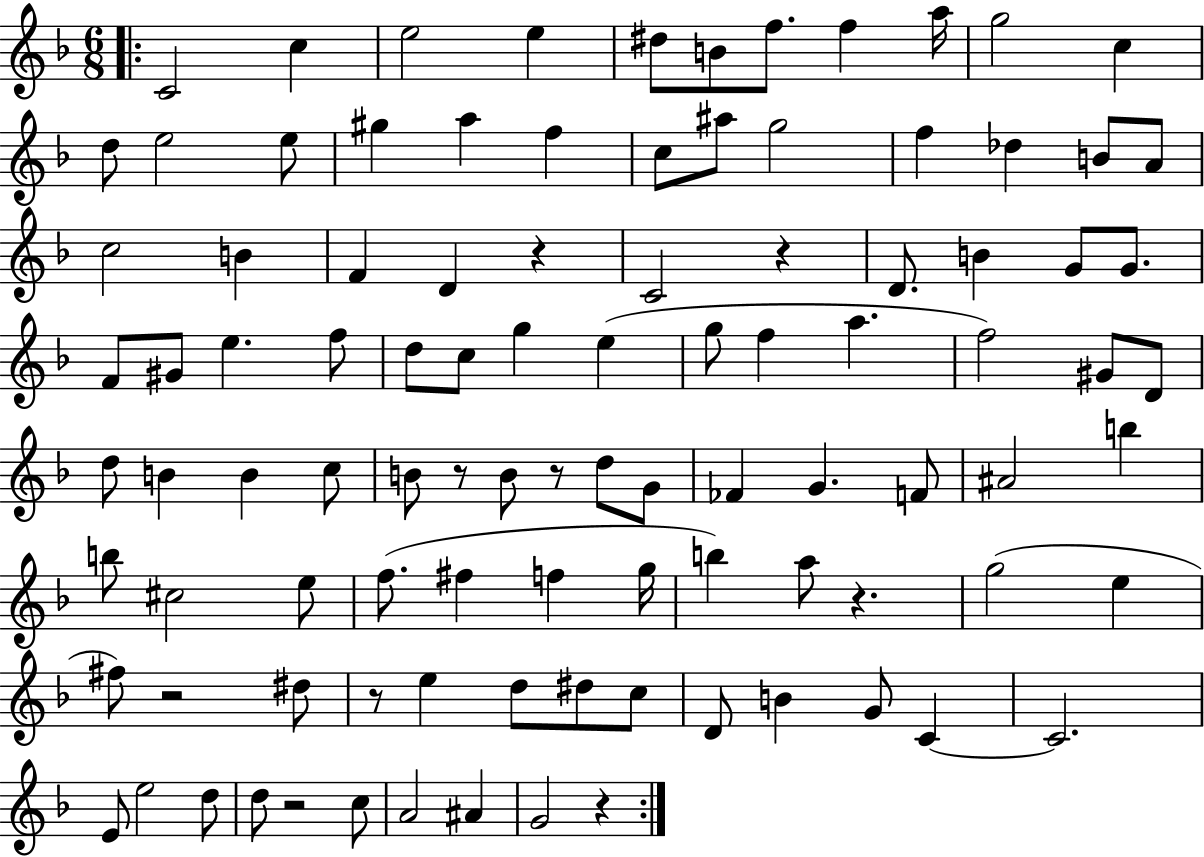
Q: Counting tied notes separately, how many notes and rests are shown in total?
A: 99